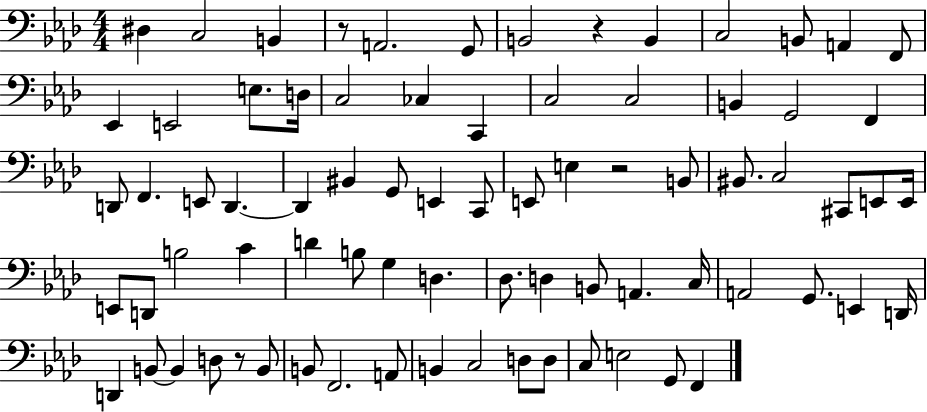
X:1
T:
M:4/4
L:1/8
K:Ab clef=bass
^D,2 C,4 =B,,2 | z =A,,6 G,, | =B,,4 z2 =B,,2 | C,4 =B,, =A,,2 F,, |
E,,2 =E,,4 =E,3/2 =D,/2 | C,4 _C,2 =C,,2 | C,4 C,4 | =B,,2 G,,4 F,,2 |
=D,, F,,3 =E,, =D,,3- | =D,,2 ^B,,2 G,, =E,,2 C,, | =E,, =E,2 z4 =B,, | ^B,,3/2 C,4 ^C,, =E,, =E,,/2 |
=E,, =D,, =B,4 C2 | =D2 =B, G,2 =D,3 | D,3/2 =D,2 =B,, =A,,3 C,/2 | =A,,4 G,,3/2 =E,,2 =D,,/2 |
=D,,2 =B,,- =B,,2 =D, z =B,, | =B,, F,,6 =A,, | =B,,2 C,4 =D, =D, | C, =E,4 G,, F,,2 |]